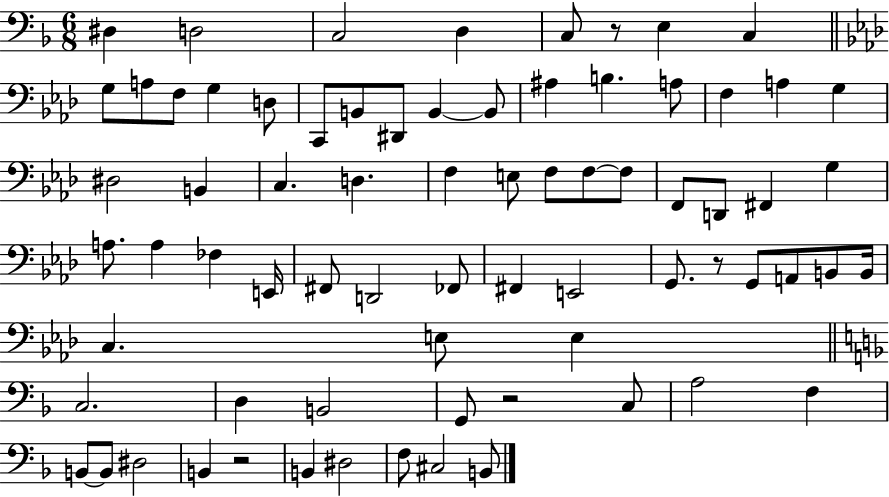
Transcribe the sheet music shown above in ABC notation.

X:1
T:
M:6/8
L:1/8
K:F clef=bass
^D,2 =D,4 | C,4 D,2 | C, z E,2 C,2 ||
K:Fm clef=bass
G, =A, F, G,2 =D, | C,, =B,, ^D,, =B,,2- =B,, | ^A,2 =B,3 =A, | F,2 =A,2 G,2 |
^D,4 =B,,2 | C,3 =D,3 | F,2 =E, F, F,- F, | F,, =D,, ^F,,2 G,2 |
=A,3/2 =A,2 _F,2 =E,,/2 | ^F,, =D,,4 _F,, | ^F,,2 =E,,4 | G,,3/2 z G,, =A,, =B,, =B,,/2 |
C,3 =E, =E,2 ||
K:Dm clef=bass
C,6 | D,2 =B,,4 | G,, z4 C, | A,4 F,2 |
=B,,- =B,, ^D,4 | =B,,2 z4 | =B,,2 ^D,4 | F, ^C,4 =B,, |]